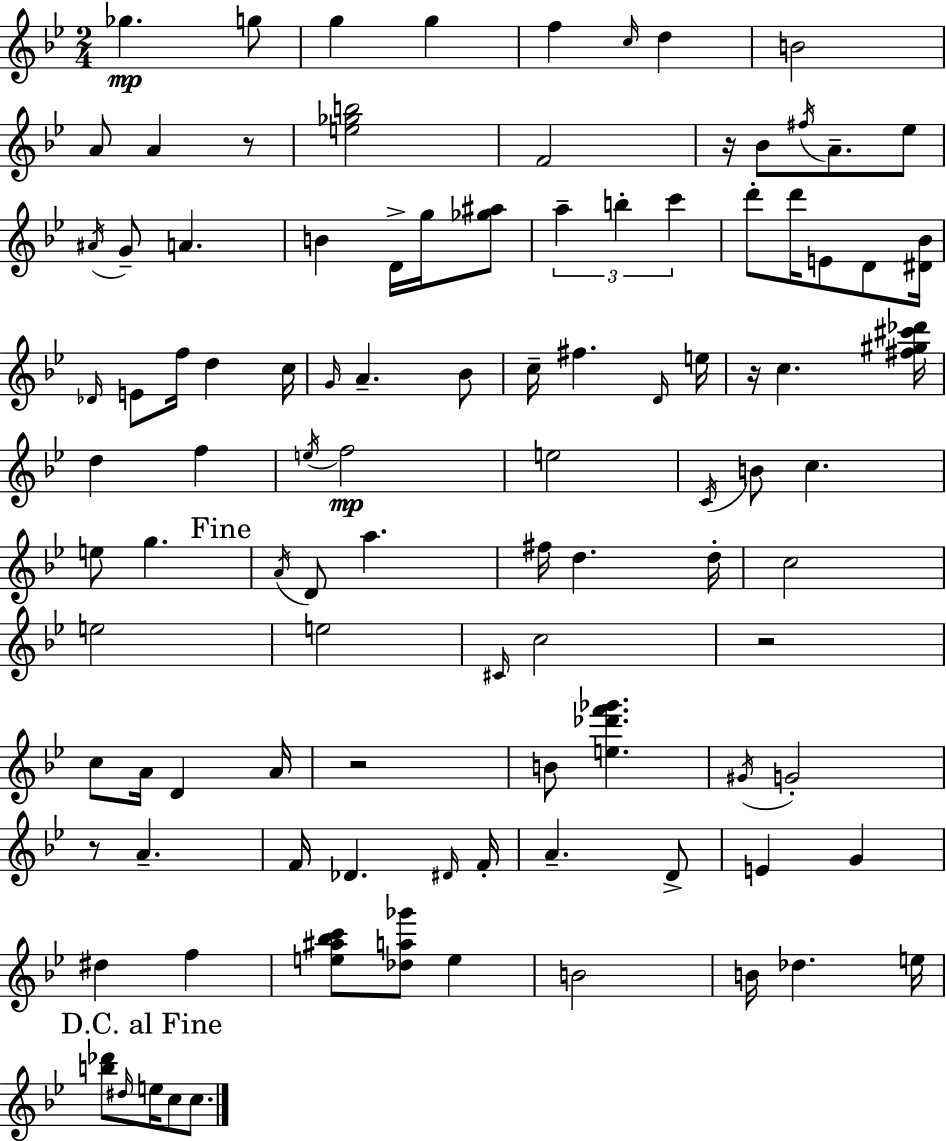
X:1
T:
M:2/4
L:1/8
K:Gm
!mp!_g3 =g | g2 g2 | f2 {c/2} d2 | =B4 |
A A2 z | [=e_g=b]4 | F4 | z/2 B {/^f/2} !tenuto!A3/2 e |
{/^A/2} !tenuto!G =A3 | =B2 !accent!D/2 g/2 [_g^a] | (3!tenuto!a2 .=b2 c'2 | .d' d'/2 =E D [^DB]/2 |
{_D/2} =E f/2 =d2 c/2 | {G/2} !tenuto!A3 B | !tenuto!c/2 ^f3 {D/2} =e/2 | z/2 c3 [^f^g^c'_d']/2 |
d2 f2 | {/=e/2} !mp!f4 | =e4 | {/C/2} =B c3 |
=e g3 "^Fine"| {/A/2} D a3 | ^f/2 d3 .d/2 | c4 |
=e4 | =e4 | {^C/2} =c4 | z4 |
c A/2 D2 A/2 | z4 | =B [=e_d'f'_g']3 | {/^G/2} .=G4 |
z !tenuto!A3 | F/2 _D3 {^D/2} .F/2 | !tenuto!A3 !accent!D | =E2 G2 |
^d2 f2 | [=e^abc'] [_d=a_g'] =e2 | =B4 | =B/2 _d3 =e/2 |
[=b_d'] {^d/2} =e/2 c c3/2 "^D.C. al Fine"|]